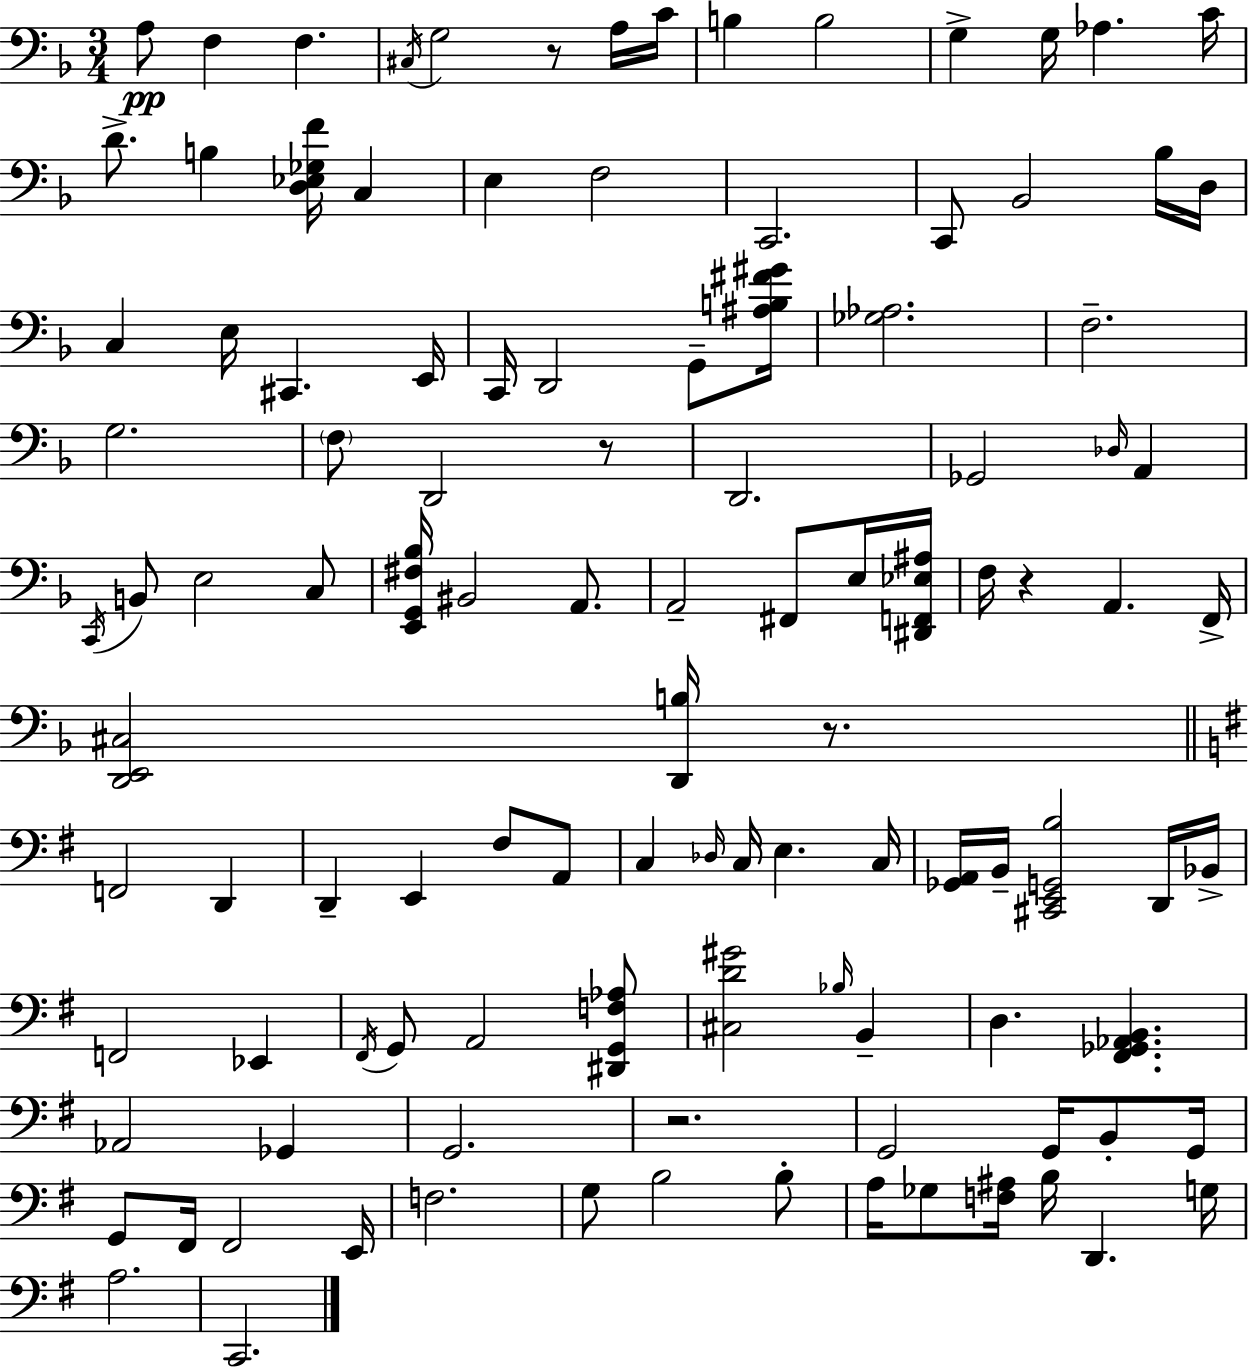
X:1
T:
M:3/4
L:1/8
K:Dm clef=bass
!pp!A, F,2 F,3 | {/^C,/2} G,4 z A,/2 =C/2 | =B,2 =B,4 | !accent!G,2 G,/2 _A,3 C/2 |
!accent!D3/2 =B,2 [D,_E,_G,F]/2 C,2 | E,2 F,4 | C,,6 | C,, B,,4 B,/2 D,/2 |
C,2 E,/2 ^C,,3 E,,/2 | C,,/2 D,,4 !tenuto!G,, [^A,=B,^F^G]/2 | [_G,_A,]6 | !tenuto!F,6 |
G,6 | F, D,,4 z | D,,6 | _G,,4 {_D,/2} A,,2 |
{/C,,/2} =B,, E,4 C, | [E,,G,,^F,B,]/2 ^B,,4 A,,3/2 | !tenuto!A,,4 ^F,, E,/2 [^D,,=F,,_E,^A,]/2 | F,/2 z2 A,,3 !accent!F,,/2 |
[D,,E,,^C,]4 [D,,=B,]/2 z3/2 ||
K:G clef=bass
=F,,4 D,,2 | !tenuto!D,,2 E,,2 F, A,, | C,2 {_D,/2} C,/2 E,3 C,/2 | [_G,,A,,]/2 !tenuto!B,,/2 [^C,,E,,=G,,B,]4 D,,/2 !accent!_B,,/2 |
=F,,4 _E,,2 | {/F,,/2} G,, A,,4 [^D,,G,,=F,_A,] | [^C,D^G]4 {_B,/2} !tenuto!=B,,2 | D,3 [F,,_G,,_A,,B,,]3 |
_A,,4 _G,,2 | G,,6 | z6 | G,,4 G,,/2 .B,, G,,/2 |
G,, F,,/2 F,,4 E,,/2 | =F,6 | G, B,4 .B, | A,/2 _G, [=F,^A,]/2 B,/2 D,,3 =G,/2 |
A,6 | C,,6 |]